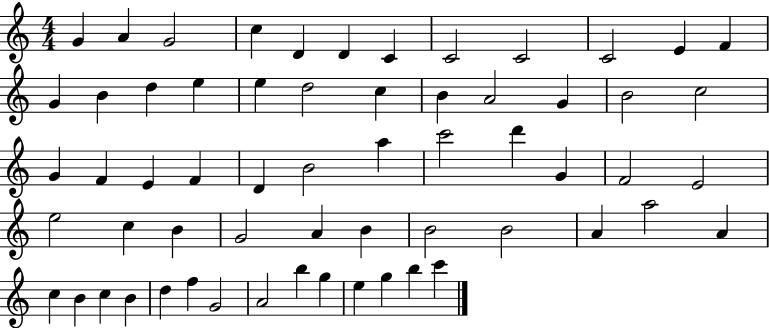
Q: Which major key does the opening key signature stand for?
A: C major